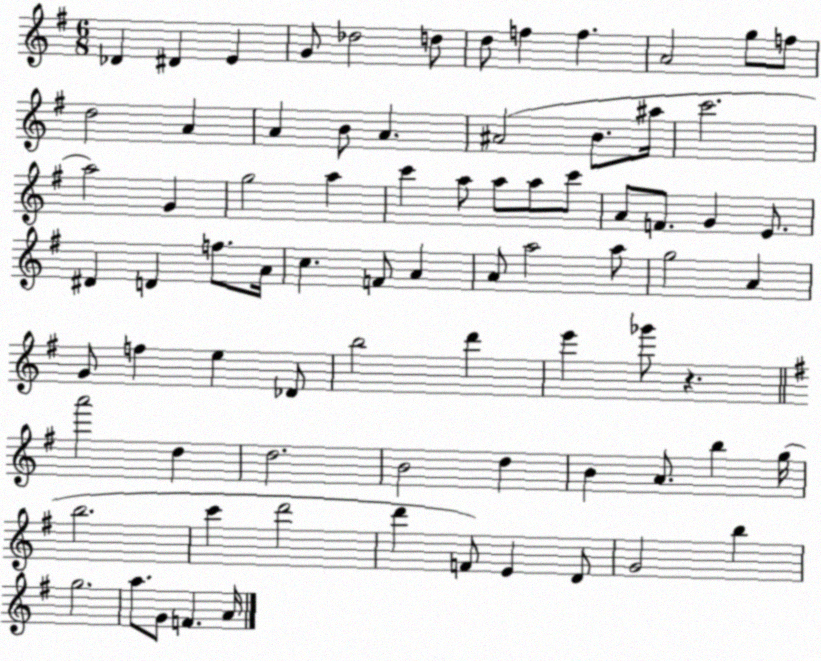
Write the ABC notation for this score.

X:1
T:
M:6/8
L:1/8
K:G
_D2 ^D2 E2 | G _d4 =d | d =f2 =f3 | A4 g =f |
d4 A2 | A2 B A3 | (^A4 B3/2 ^a/2 | c'6 |
a4) G2 | g4 a2 | c'2 a a a c' | A =F3/2 G2 E3/2 |
^D2 =D2 =f3/2 A/2 | c3 =F A2 | A a4 a | g4 A2 |
G =f2 e2 _D | b4 d'2 | e'2 _g' z3 ||
K:G
a'4 d2 | d6 | B4 d2 | B2 A3/2 b2 (g/2 |
b6 | c'2 d'4 | d'2 =F) E2 D | G4 b2 |
g6 | a3/2 G =F3 A/2 |]